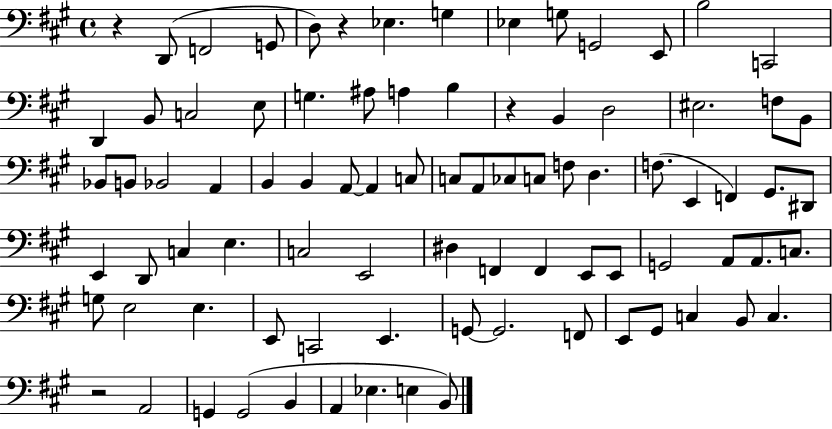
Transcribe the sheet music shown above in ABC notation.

X:1
T:
M:C
L:1/8
K:A clef=bass
z2 (D,, =F,,4 =G,, | D,) z2 _E,3 =G,2 | _E,2 =G, =G,,4 =E,, | B,4 =C,,4 |
D,,2 B,, =C,4 E, | =G,3 ^A, =A,2 B,2 | z2 B,,2 D,4 | ^E,6 =F, B,, |
_B,, =B,, _B,,4 A,,2 | B,,2 B,,2 A,,- A,,2 =C, | =C, A,, _C, =C, =F, D,3 | (=F,3/2 E,,2 =F,,2) G,,3/2 ^D,, |
E,,2 D,, =C,2 E,3 | =C,4 E,,4 | ^D,2 =F,,2 =F,,2 E,, E,, | =G,,4 A,, A,,3/2 =C,3/2 |
=G, E,4 E,3 | E,, =C,,4 E,,3 | =G,,- =G,,6 =F,, | E,, G,, =C,2 B,, =C,3 |
z4 A,,4 | =G,,2 (=G,,4 B,,2 | A,,2 _E,3 =E,2 B,,) |]